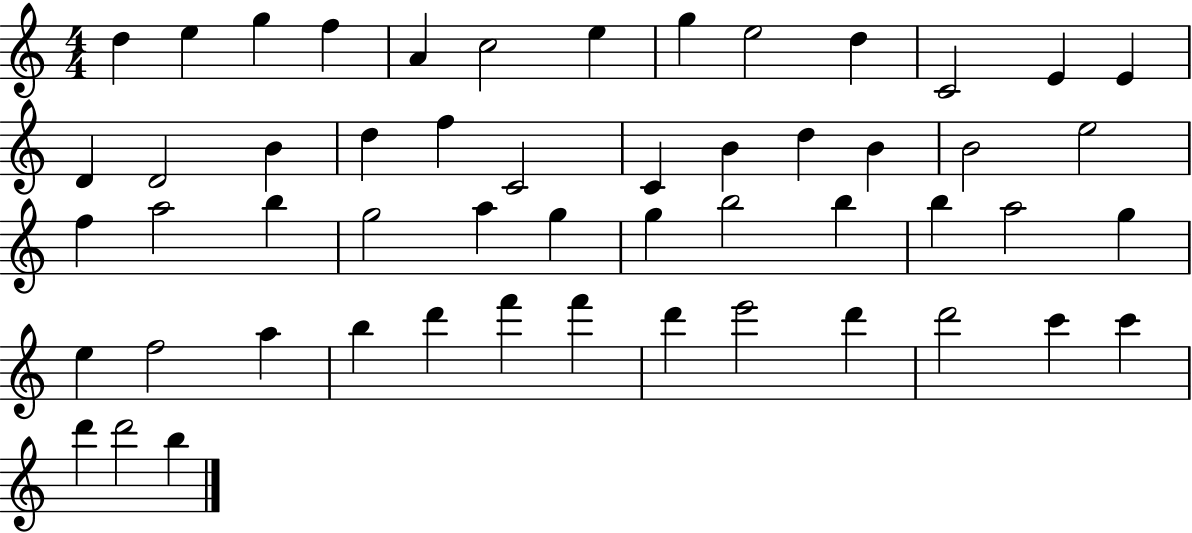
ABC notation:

X:1
T:
M:4/4
L:1/8
K:C
d2 e2 g2 f2 | A2 c4 e2 | g2 e4 d2 | C4 E2 E2 |
D2 D4 B2 | d2 f2 C4 | C2 B2 d2 B2 | B4 e4 |
f2 a4 b2 | g4 a2 g2 | g2 b4 b2 | b2 a4 g2 |
e2 f4 a2 | b2 d'2 f'2 f'2 | d'2 e'4 d'2 | d'4 c'2 c'2 |
d'2 d'4 b2 |]